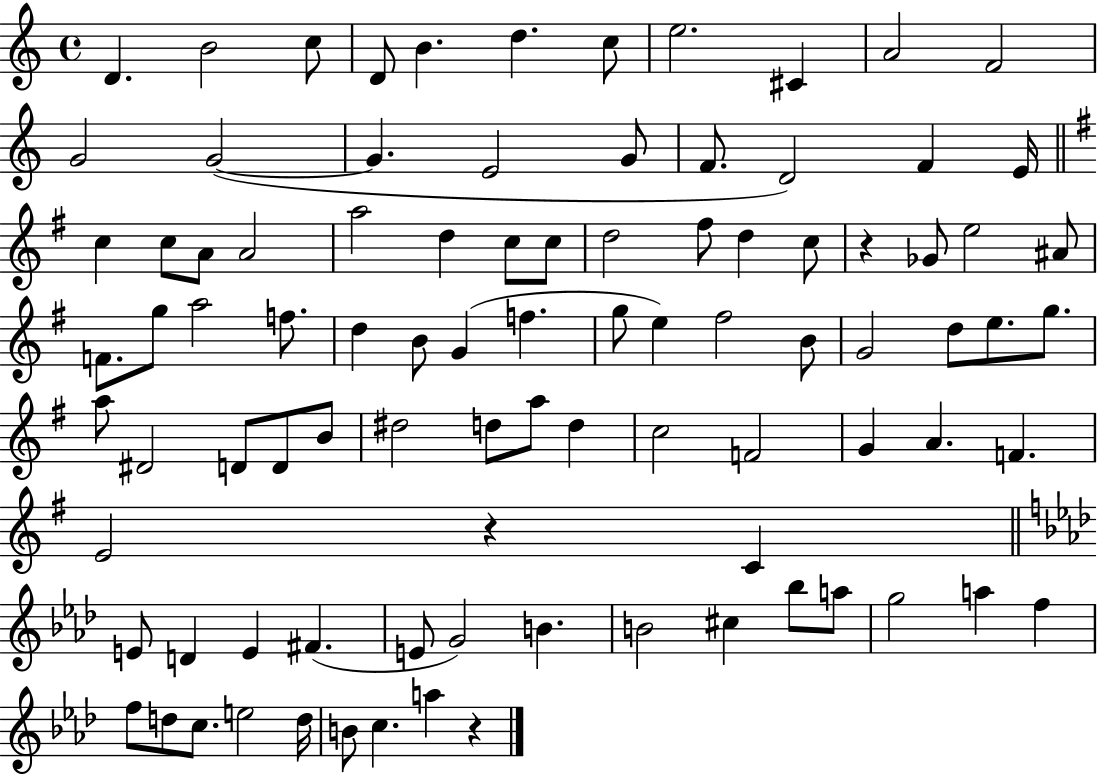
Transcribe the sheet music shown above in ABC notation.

X:1
T:
M:C
L:1/8
K:C
D3 B4 c | D B3 d3 c | e6 ^C2 | A4 F4 |
G4 (G4- | G3 E4 G | F3/2 D4) F2 E/2 ||
K:G
c2 c A A4 | a4 d2 c c | d4 f d2 c | z2 _G e4 ^A |
=F3/2 g a4 =f3/2 | d2 B (G2 =f3 | g e2) f4 B | G4 d e3/2 g3/2 |
a ^D4 =D =D B | ^d4 =d a =d2 | c4 =F4 | G2 A3 =F3 |
E4 z2 C2 ||
K:Ab
=E =D2 =E2 (^F3 | =E G4) =B3 | =B4 ^c2 _b =a | g4 =a2 f2 |
f =d c3/2 =e4 =d/2 | =B c3 =a2 z2 |]